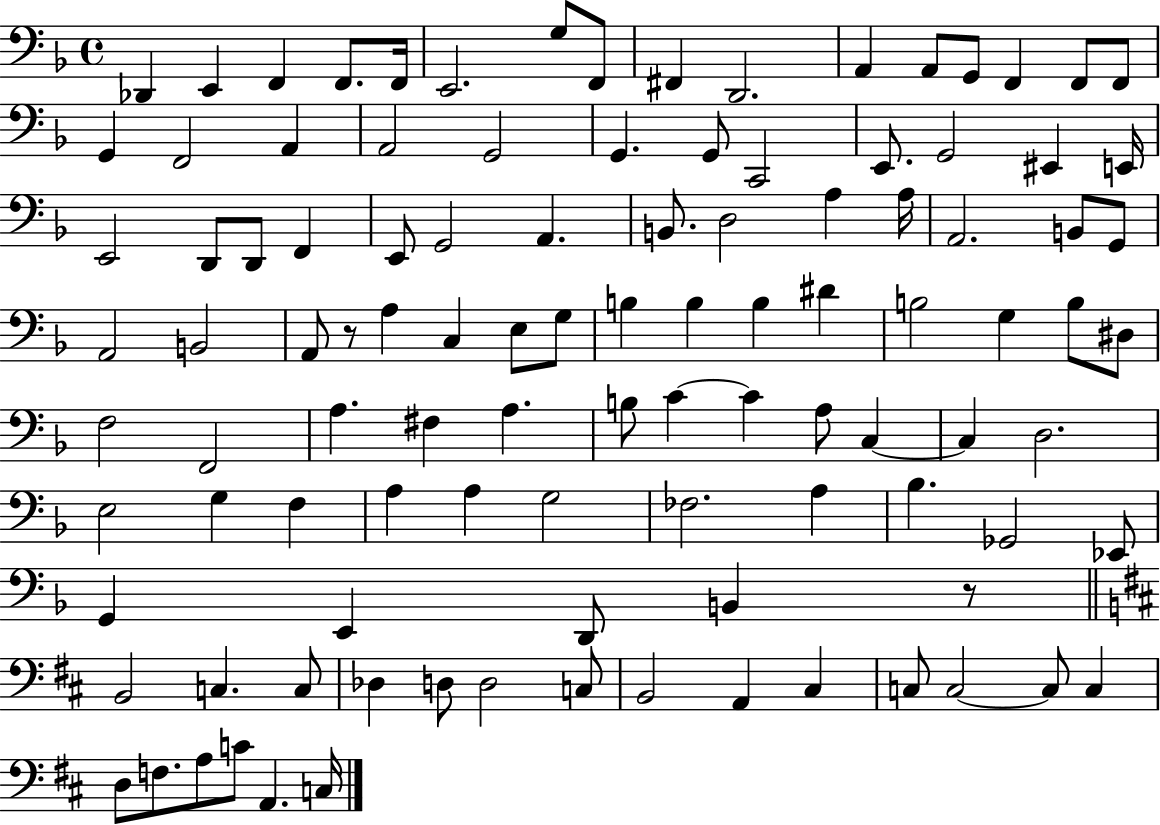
Db2/q E2/q F2/q F2/e. F2/s E2/h. G3/e F2/e F#2/q D2/h. A2/q A2/e G2/e F2/q F2/e F2/e G2/q F2/h A2/q A2/h G2/h G2/q. G2/e C2/h E2/e. G2/h E#2/q E2/s E2/h D2/e D2/e F2/q E2/e G2/h A2/q. B2/e. D3/h A3/q A3/s A2/h. B2/e G2/e A2/h B2/h A2/e R/e A3/q C3/q E3/e G3/e B3/q B3/q B3/q D#4/q B3/h G3/q B3/e D#3/e F3/h F2/h A3/q. F#3/q A3/q. B3/e C4/q C4/q A3/e C3/q C3/q D3/h. E3/h G3/q F3/q A3/q A3/q G3/h Fb3/h. A3/q Bb3/q. Gb2/h Eb2/e G2/q E2/q D2/e B2/q R/e B2/h C3/q. C3/e Db3/q D3/e D3/h C3/e B2/h A2/q C#3/q C3/e C3/h C3/e C3/q D3/e F3/e. A3/e C4/e A2/q. C3/s